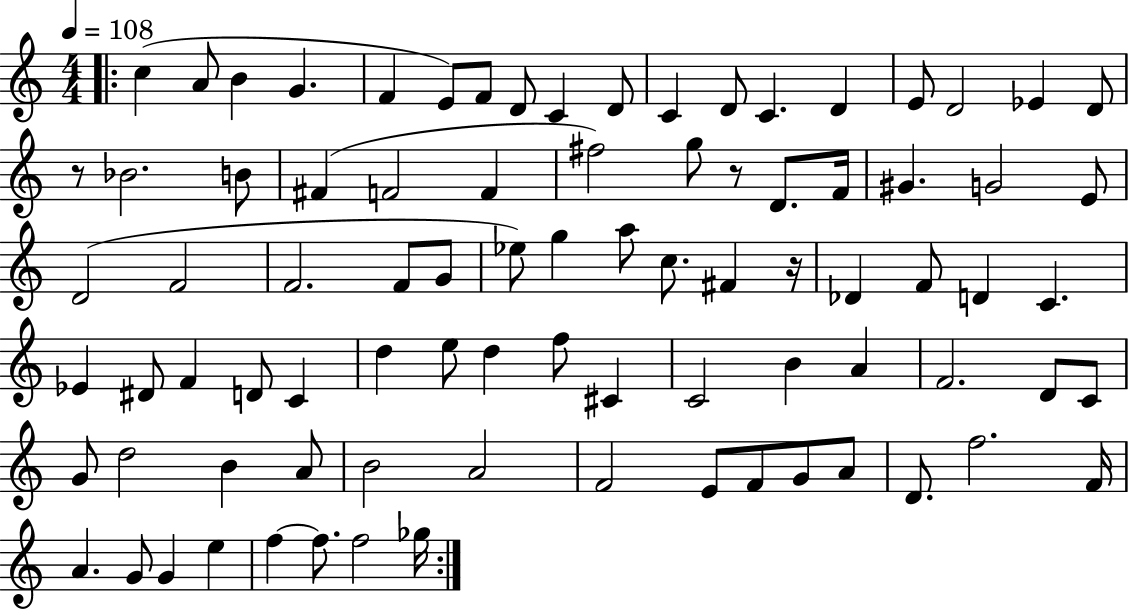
C5/q A4/e B4/q G4/q. F4/q E4/e F4/e D4/e C4/q D4/e C4/q D4/e C4/q. D4/q E4/e D4/h Eb4/q D4/e R/e Bb4/h. B4/e F#4/q F4/h F4/q F#5/h G5/e R/e D4/e. F4/s G#4/q. G4/h E4/e D4/h F4/h F4/h. F4/e G4/e Eb5/e G5/q A5/e C5/e. F#4/q R/s Db4/q F4/e D4/q C4/q. Eb4/q D#4/e F4/q D4/e C4/q D5/q E5/e D5/q F5/e C#4/q C4/h B4/q A4/q F4/h. D4/e C4/e G4/e D5/h B4/q A4/e B4/h A4/h F4/h E4/e F4/e G4/e A4/e D4/e. F5/h. F4/s A4/q. G4/e G4/q E5/q F5/q F5/e. F5/h Gb5/s